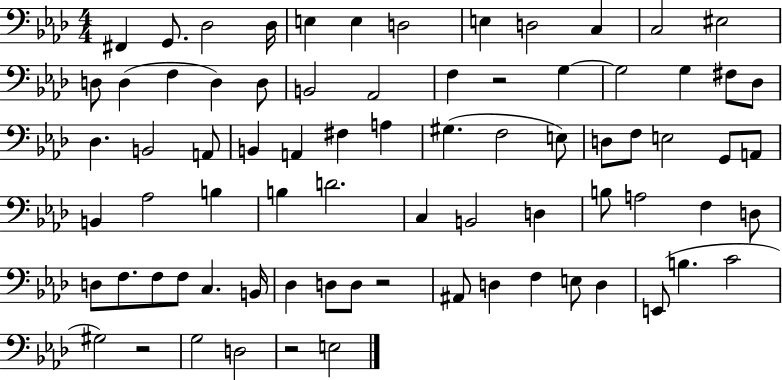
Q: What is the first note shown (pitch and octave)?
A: F#2